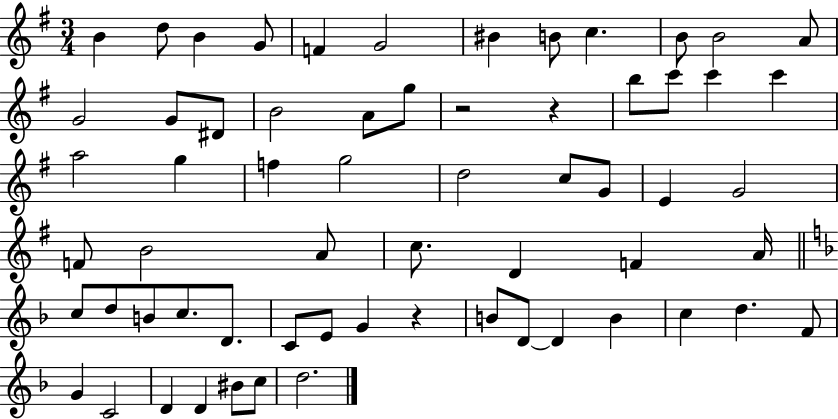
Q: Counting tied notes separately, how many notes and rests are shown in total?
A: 63